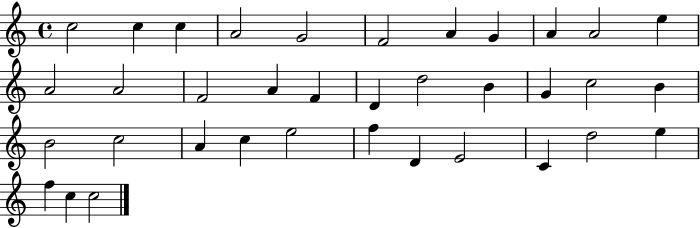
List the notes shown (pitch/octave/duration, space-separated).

C5/h C5/q C5/q A4/h G4/h F4/h A4/q G4/q A4/q A4/h E5/q A4/h A4/h F4/h A4/q F4/q D4/q D5/h B4/q G4/q C5/h B4/q B4/h C5/h A4/q C5/q E5/h F5/q D4/q E4/h C4/q D5/h E5/q F5/q C5/q C5/h